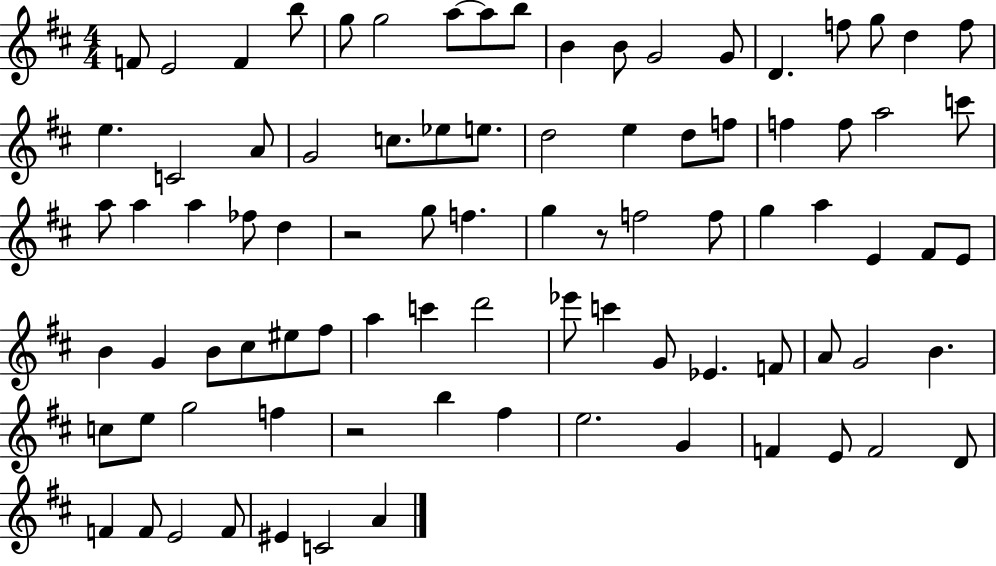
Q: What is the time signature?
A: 4/4